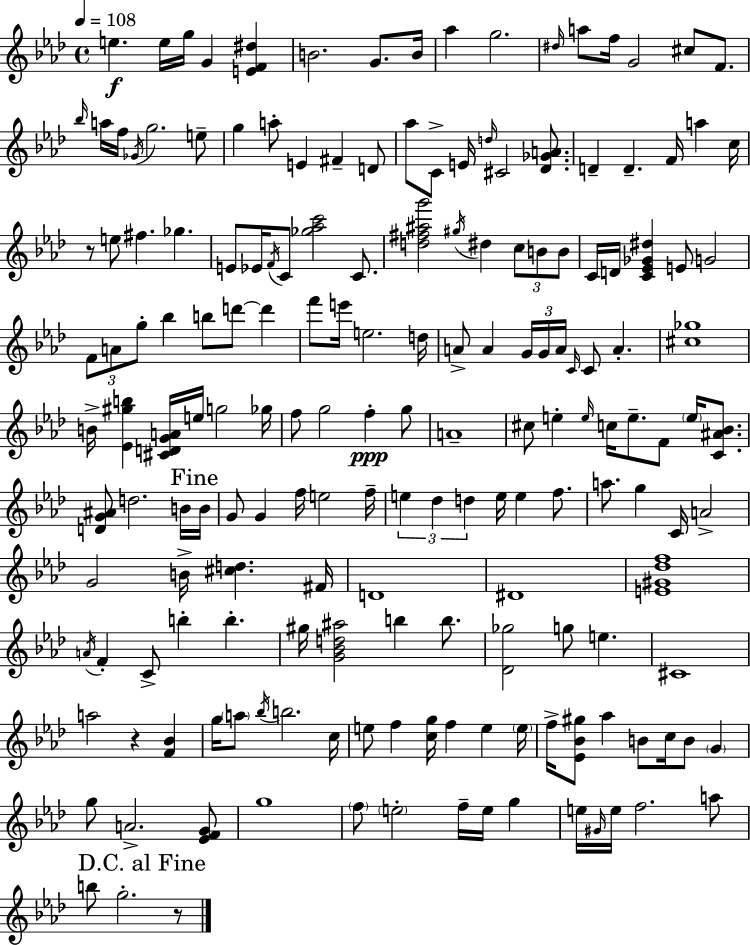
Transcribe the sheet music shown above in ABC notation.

X:1
T:
M:C
L:1/8
Q:1/4=108
K:Ab
!f!=e3 =e/2 g/2 G2 [=EF^d]2 | =B6 G3/2 =B/2 | a2 g6 | {^d/2} =a f/2 G4 ^c F3/2 |
{b/2} =a/2 f/2 {/_G/2} =g6 !tenuto!=e | g2 .=a =E2 !tenuto!^F2 =D | a !accent!C =E/2 {=d/2} ^C4 [_D_G=A]3/2 | !tenuto!=D2 !tenuto!=D3 F/2 =a2 c/2 |
z =e ^f3 _g3 | =E _E/2 {/F/2} C [_gac']4 C3/2 | [=d^f^ag']4 {/^g/2} ^d2 (3c =B =B | C/2 =D/2 [CE_G^d]2 =E =G4 |
(3F =A .g b2 =b =d'- =d'2 | f' =e'/2 =e6 =d/2 | !accent!=A =A2 (3G/2 G/2 =A/2 {C/2} C .=A3 | [^c_g]8 |
!accent!=B/2 [E^g=b]2 [^C=D=G=A]/2 =e/2 =g4 _g/2 | f g4 !ppp!.f2 g | !tenuto!=A8 | ^c .=e2 {=e/2} =c/2 !tenuto!=e3/2 F =e/2 [=C^AB]3/2 |
[=DG^A] =d6 =B/2 =B/2 "^Fine"| G G2 f/2 =e4 !tenuto!f/2 | (3=e2 d2 =d2 =e/2 =e2 f3/2 | =a3/2 g2 C/2 !accent!=A4 |
G4 !accent!=B/2 [^c=d]3 ^F/2 | =D8 | ^D8 | [=E^Gdf]8 |
{/=A/2} .F2 !accent!C .=b2 .=b3 | ^g/2 [=GB=d^a]4 =b2 =b3/2 | [D_g]4 =g =e3 | ^C8 |
=a4 z2 [FB]2 | g/2 =a {/b/2} =b6 c/2 | =e f2 [cg]/2 f2 =e2 =e/2 | !accent!f/2 [EB^g] a2 =B c/2 =B =G2 |
g !accent!=A6 [EFG] | g8 | f .=e4 !tenuto!f/2 =e/2 g2 | =e/2 {^G/2} =e/2 f6 =a |
=b .g6 z "^D.C. al Fine"|]